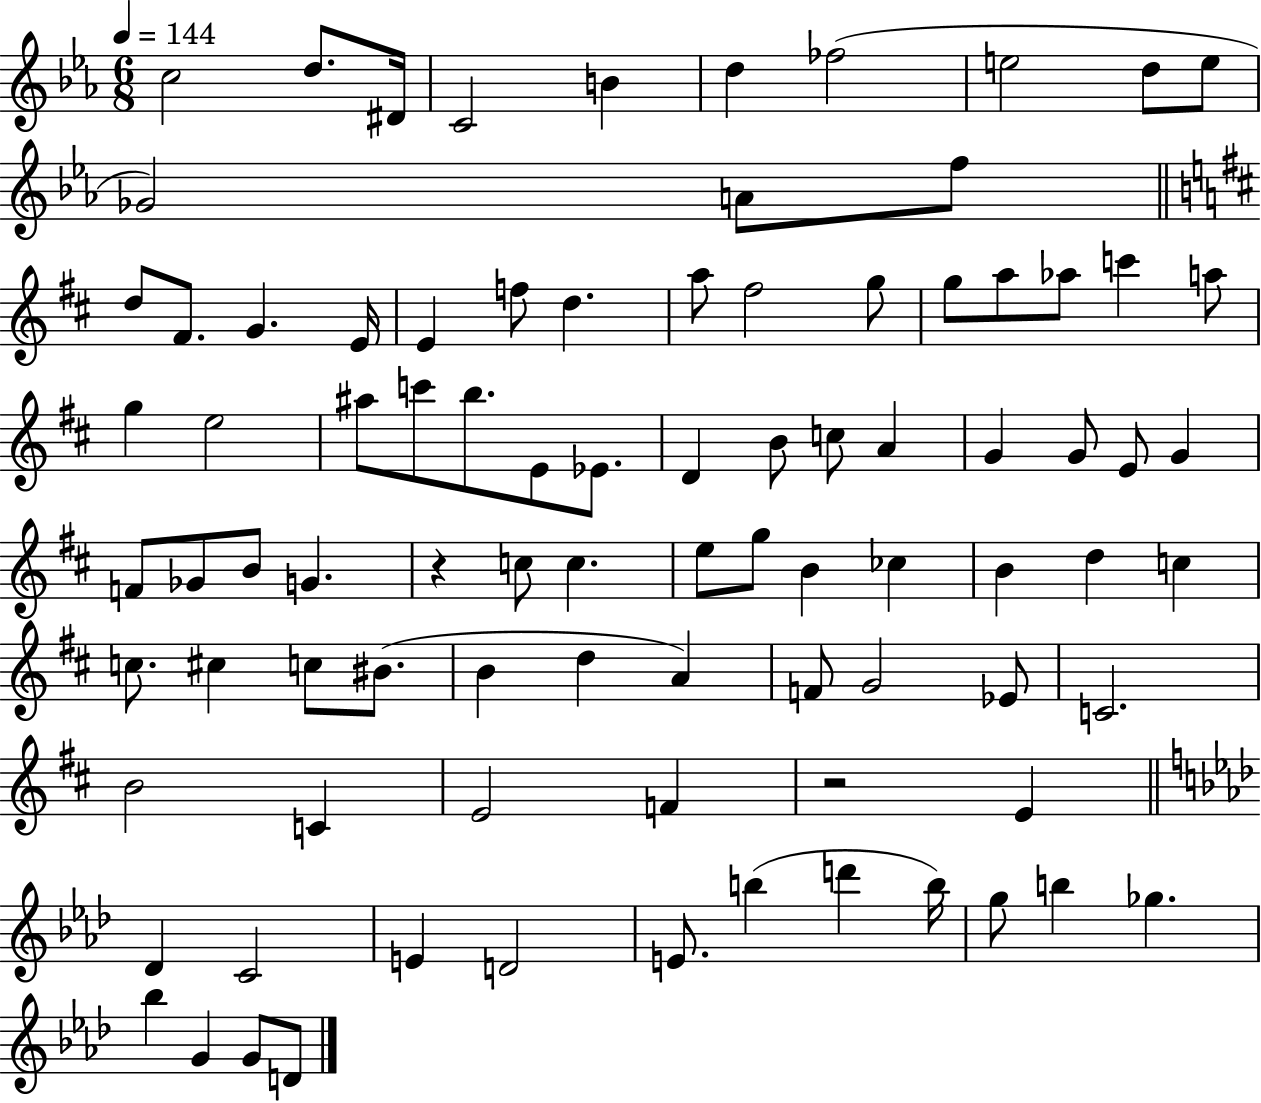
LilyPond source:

{
  \clef treble
  \numericTimeSignature
  \time 6/8
  \key ees \major
  \tempo 4 = 144
  c''2 d''8. dis'16 | c'2 b'4 | d''4 fes''2( | e''2 d''8 e''8 | \break ges'2) a'8 f''8 | \bar "||" \break \key d \major d''8 fis'8. g'4. e'16 | e'4 f''8 d''4. | a''8 fis''2 g''8 | g''8 a''8 aes''8 c'''4 a''8 | \break g''4 e''2 | ais''8 c'''8 b''8. e'8 ees'8. | d'4 b'8 c''8 a'4 | g'4 g'8 e'8 g'4 | \break f'8 ges'8 b'8 g'4. | r4 c''8 c''4. | e''8 g''8 b'4 ces''4 | b'4 d''4 c''4 | \break c''8. cis''4 c''8 bis'8.( | b'4 d''4 a'4) | f'8 g'2 ees'8 | c'2. | \break b'2 c'4 | e'2 f'4 | r2 e'4 | \bar "||" \break \key aes \major des'4 c'2 | e'4 d'2 | e'8. b''4( d'''4 b''16) | g''8 b''4 ges''4. | \break bes''4 g'4 g'8 d'8 | \bar "|."
}